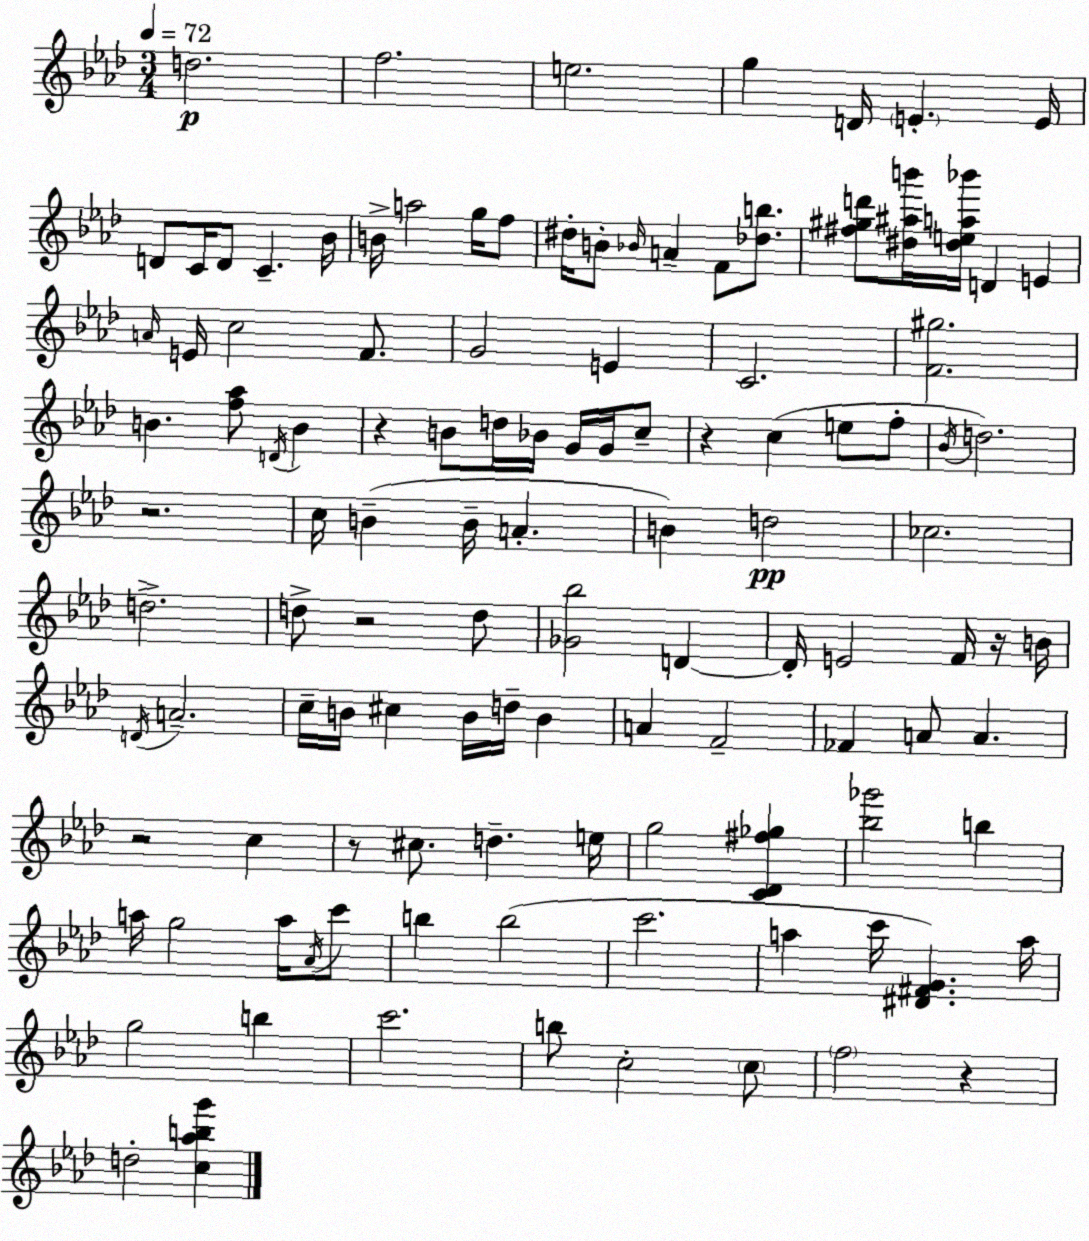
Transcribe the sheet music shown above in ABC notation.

X:1
T:
M:3/4
L:1/8
Q:1/4=72
K:Fm
!p!=d6 | f6 | =e6 | g2 =D/2 .=E3 =E/2 |
=D C/2 =D !tenuto!C3 B/2 | !accent!=B/2 =a4 g/2 f | .^d/2 .=B {_B/2} !tenuto!=A2 F [_d=b]3/2 | [^f^g=d'] [^d^a=b']/2 [^d=e=a_b']/2 =D2 =E2 |
{=A/2} =E/2 c4 F3/2 | G4 =E2 | C6 | [F^g]6 |
=B3 [fa] {/=D/2} =B2 | z2 =B =d/2 _B/2 G/2 G/2 !tenuto!c | z2 (c2 =e .f | {/B/2} =d6) |
z6 | c/2 (!tenuto!=B2 !tenuto!=B/2 .=A3 | =B2) !pp!=d4 | _c6 |
!accent!=d6 | !accent!=d z4 =d | [_Gb]4 =D2- | .=D/2 =E4 F/2 z/2 =B/2 |
{/=D/2} !tenuto!=A6 | !tenuto!c/2 =B/2 ^c2 =B/2 !tenuto!=d/2 =B2 | =A2 !tenuto!F4 | _F2 =A =A3 |
z4 c2 | z ^c3/2 !tenuto!=d3 =e/2 | g4 [CD^f_g]2 | [b_g']4 =b2 |
=a/2 g4 =a/2 {/_A/2} c' | =b2 (=b4 | c'6 | =a2 c'/2 [^D^FG]3) =a/2 |
g4 =b2 | c'6 | =b .c4 c | f4 z2 |
.=d4 [ca=bg']2 |]